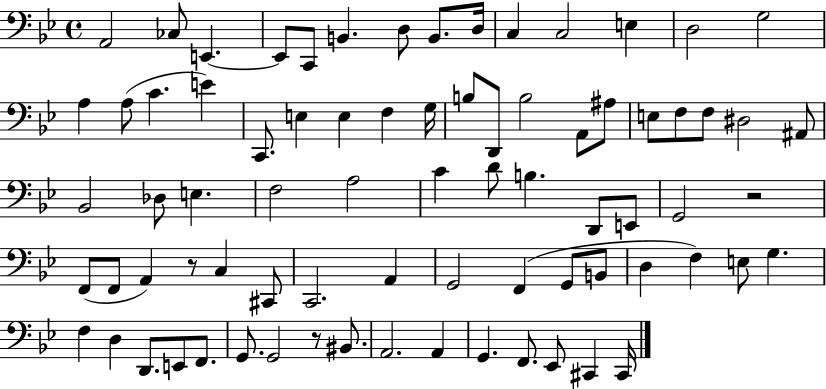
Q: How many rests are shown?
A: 3